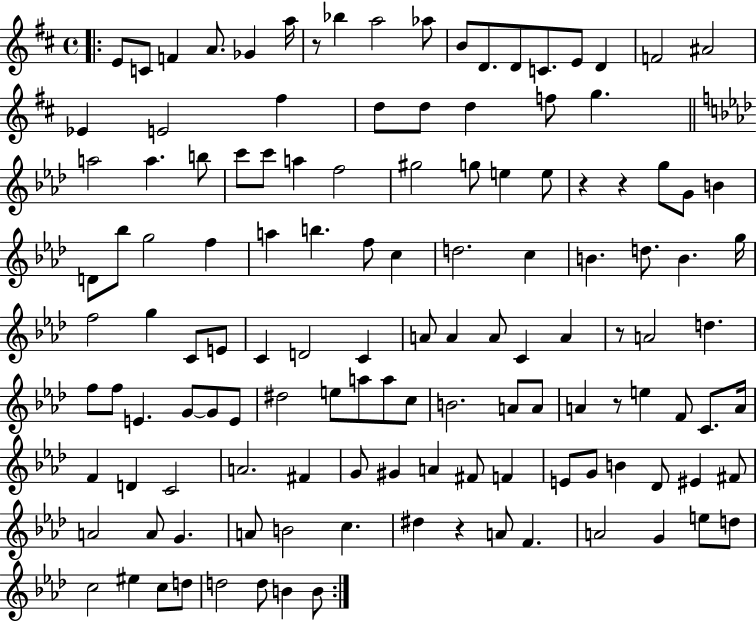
X:1
T:
M:C
L:1/8
K:D
|: E =C =F2 A3/2 _G2 a/2 | z _b2 a4 _a | B D3/2 D =C3/2 E D2 | =F4 ^A4 |
_E2 =E4 f2 | d d d2 =f g3 ||
K:Ab
=a4 =a3 =b | c' c' =a2 f4 | ^g4 =g =e2 =e | z2 z2 g G =B2 |
=D b g4 f2 | =a2 =b3 f c2 | =d6 c2 | =B3 =d3/2 =B3 g/2 |
f4 g2 C =E | C2 =D4 C2 | =A =A2 =A C2 =A2 | z =A4 =d3 |
f f =E3 G- G =E | ^d4 =e =a =a c | =B6 =A =A | =A2 z =e2 F C3/2 =A/2 |
F2 =D2 C4 | =A6 ^F2 | G ^G2 =A2 ^F =F2 | =E G =B2 D ^E2 ^F |
=A4 =A G3 | =A =B4 c3 | ^d2 z2 =A F3 | =A4 G2 =e =d |
c4 ^e2 c =d | =d4 =d =B2 =B :|